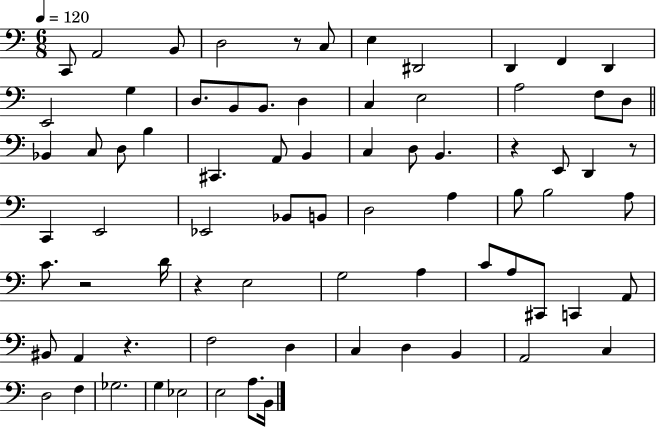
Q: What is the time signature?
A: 6/8